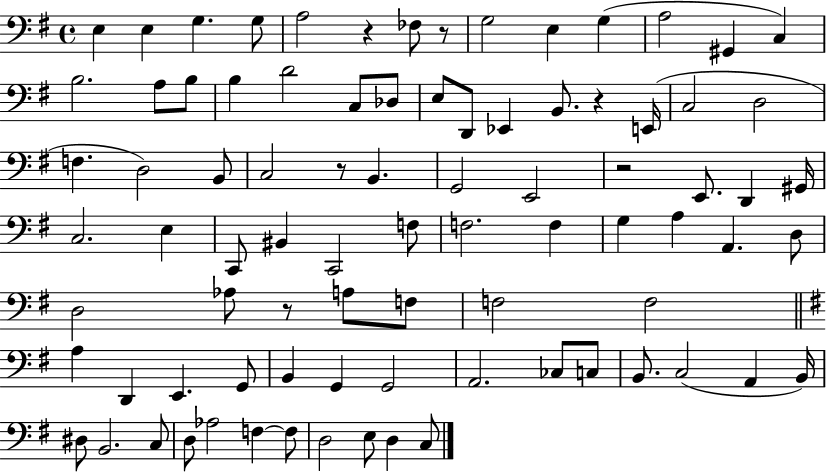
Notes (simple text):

E3/q E3/q G3/q. G3/e A3/h R/q Fb3/e R/e G3/h E3/q G3/q A3/h G#2/q C3/q B3/h. A3/e B3/e B3/q D4/h C3/e Db3/e E3/e D2/e Eb2/q B2/e. R/q E2/s C3/h D3/h F3/q. D3/h B2/e C3/h R/e B2/q. G2/h E2/h R/h E2/e. D2/q G#2/s C3/h. E3/q C2/e B#2/q C2/h F3/e F3/h. F3/q G3/q A3/q A2/q. D3/e D3/h Ab3/e R/e A3/e F3/e F3/h F3/h A3/q D2/q E2/q. G2/e B2/q G2/q G2/h A2/h. Cb3/e C3/e B2/e. C3/h A2/q B2/s D#3/e B2/h. C3/e D3/e Ab3/h F3/q F3/e D3/h E3/e D3/q C3/e